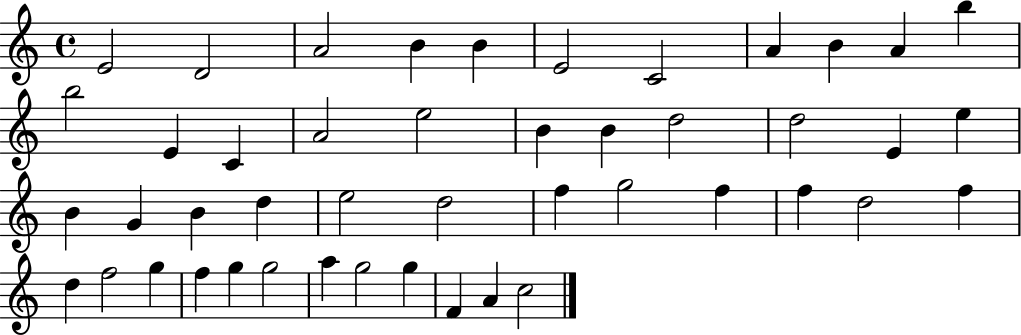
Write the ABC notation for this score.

X:1
T:
M:C
L:1/8
K:C
E4 D4 | A4 B2 B2 | E4 C4 | A2 B2 A2 b2 |
b4 E2 C2 | A4 e4 | B2 B2 d4 | d4 E2 e2 |
B2 G2 B2 d2 | e4 d4 | f2 g4 f2 | f2 d4 f2 |
d2 f4 g2 | f2 g2 g4 | a2 g4 g2 | F2 A2 c4 |]